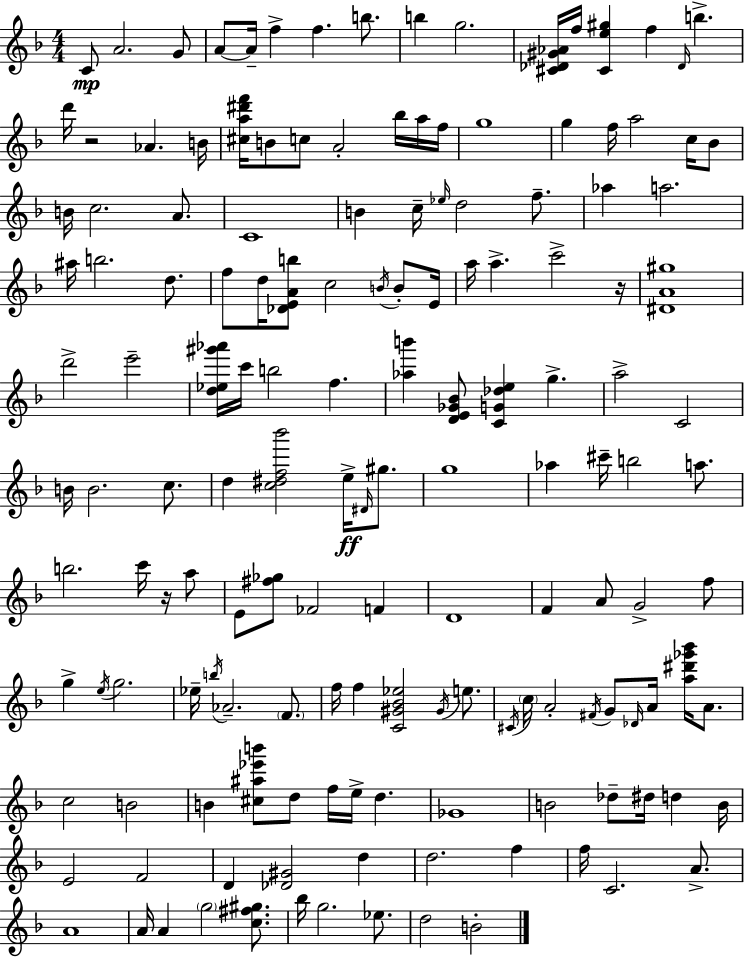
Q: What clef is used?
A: treble